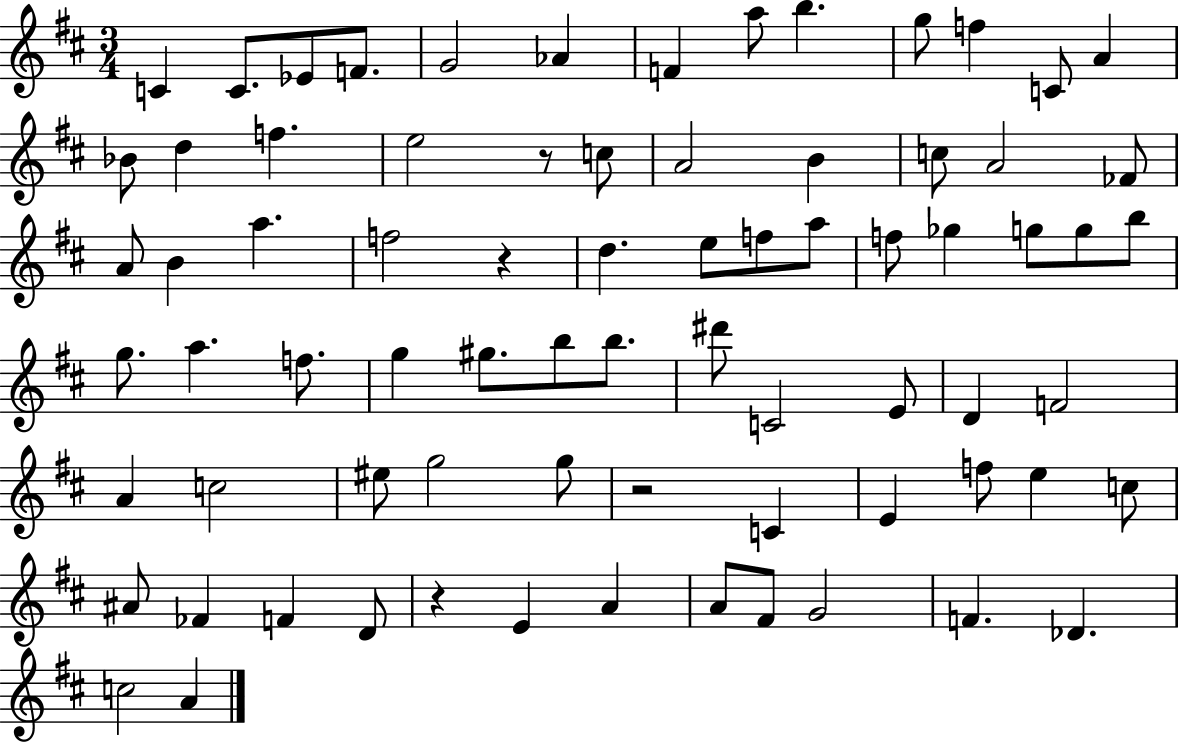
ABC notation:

X:1
T:
M:3/4
L:1/8
K:D
=C2 =C3/2 _E =F3/2 | G4 _A2 | =F2 a b3 | g =f2 =C A2 |
_B d2 =f3 | e4 z =c | A4 B2 | =c A4 _F |
A B2 a3 | =f4 z2 | d3 e =f a | =f _g2 =g =g b |
g3/2 a3 =f3/2 | g2 ^g3/2 b b3/2 | ^d' =C4 E | D2 =F4 |
A2 =c4 | ^e g4 g | z4 =C2 | E2 =f e2 =c |
^A _F2 =F2 D | z2 E2 A2 | A F G4 | =F3 _D3 |
=c4 A2 |]